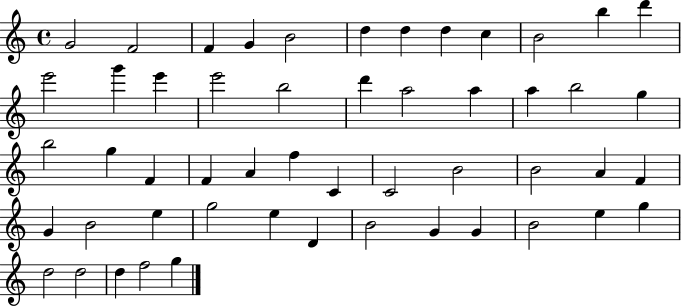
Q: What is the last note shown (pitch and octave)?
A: G5